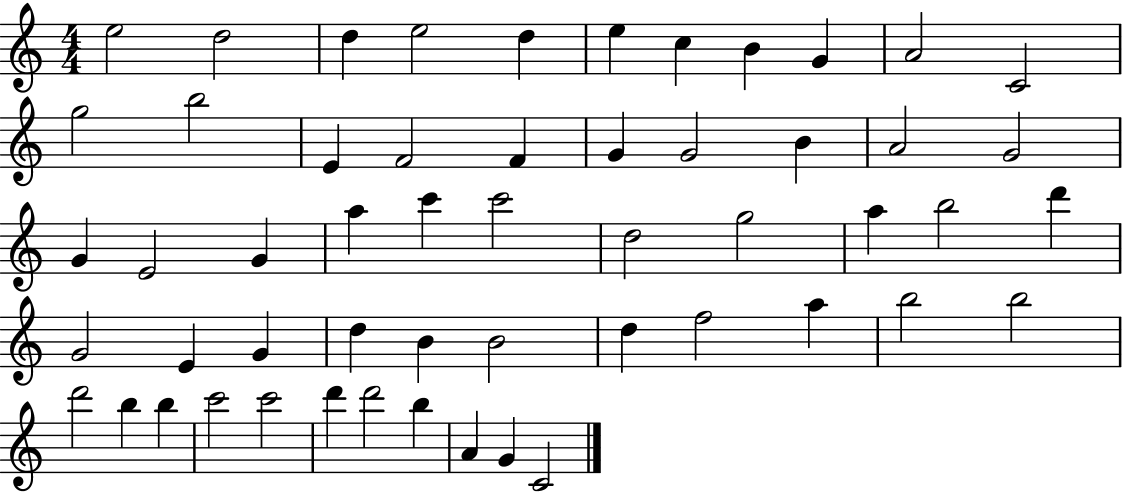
{
  \clef treble
  \numericTimeSignature
  \time 4/4
  \key c \major
  e''2 d''2 | d''4 e''2 d''4 | e''4 c''4 b'4 g'4 | a'2 c'2 | \break g''2 b''2 | e'4 f'2 f'4 | g'4 g'2 b'4 | a'2 g'2 | \break g'4 e'2 g'4 | a''4 c'''4 c'''2 | d''2 g''2 | a''4 b''2 d'''4 | \break g'2 e'4 g'4 | d''4 b'4 b'2 | d''4 f''2 a''4 | b''2 b''2 | \break d'''2 b''4 b''4 | c'''2 c'''2 | d'''4 d'''2 b''4 | a'4 g'4 c'2 | \break \bar "|."
}